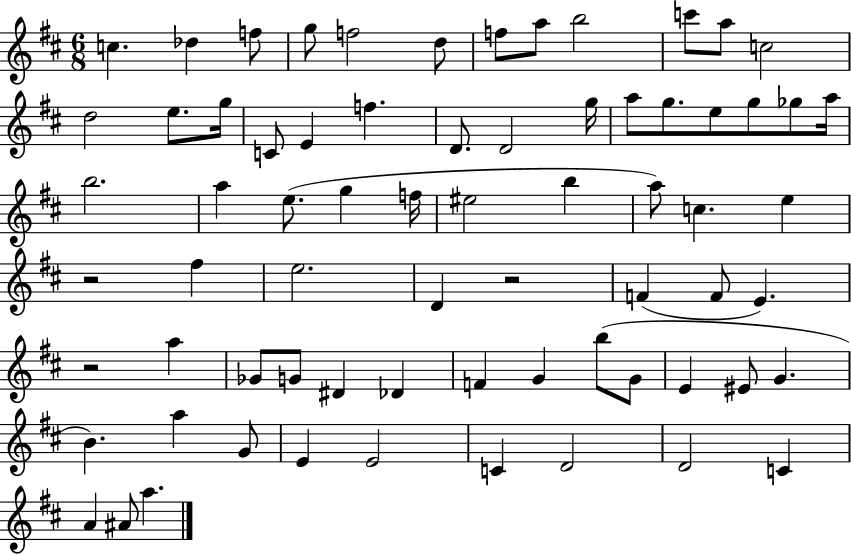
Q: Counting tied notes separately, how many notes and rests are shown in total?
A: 70